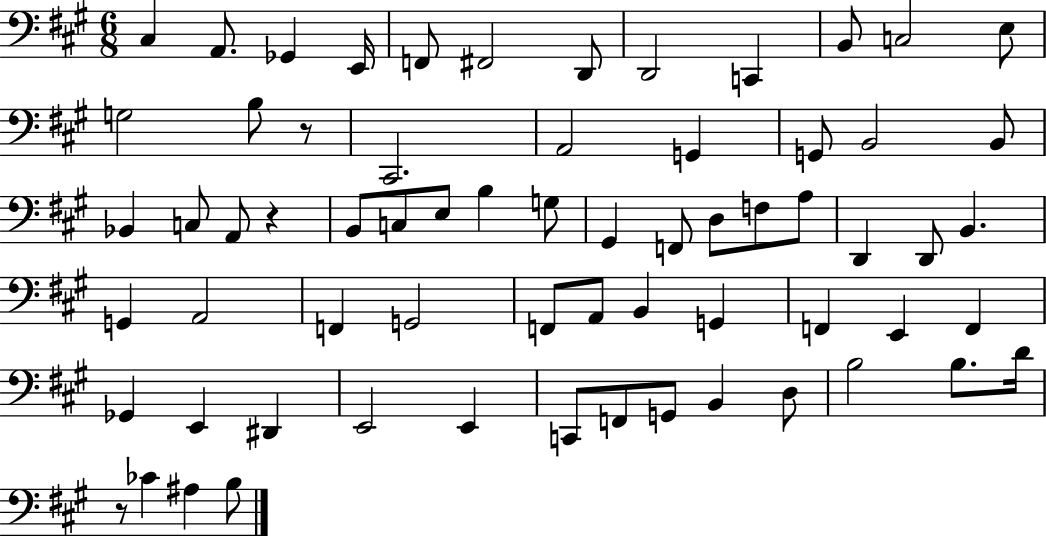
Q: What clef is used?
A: bass